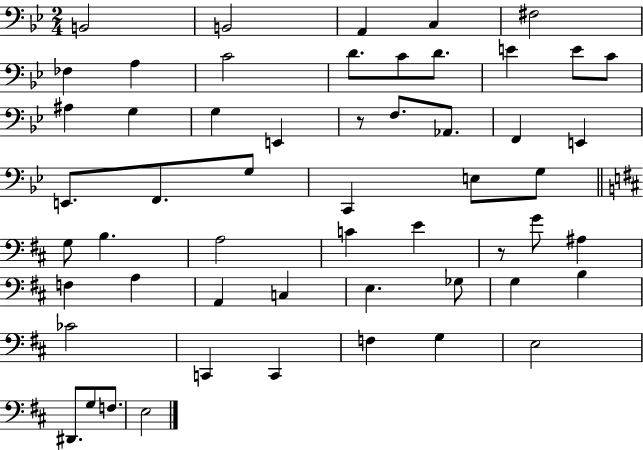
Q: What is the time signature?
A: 2/4